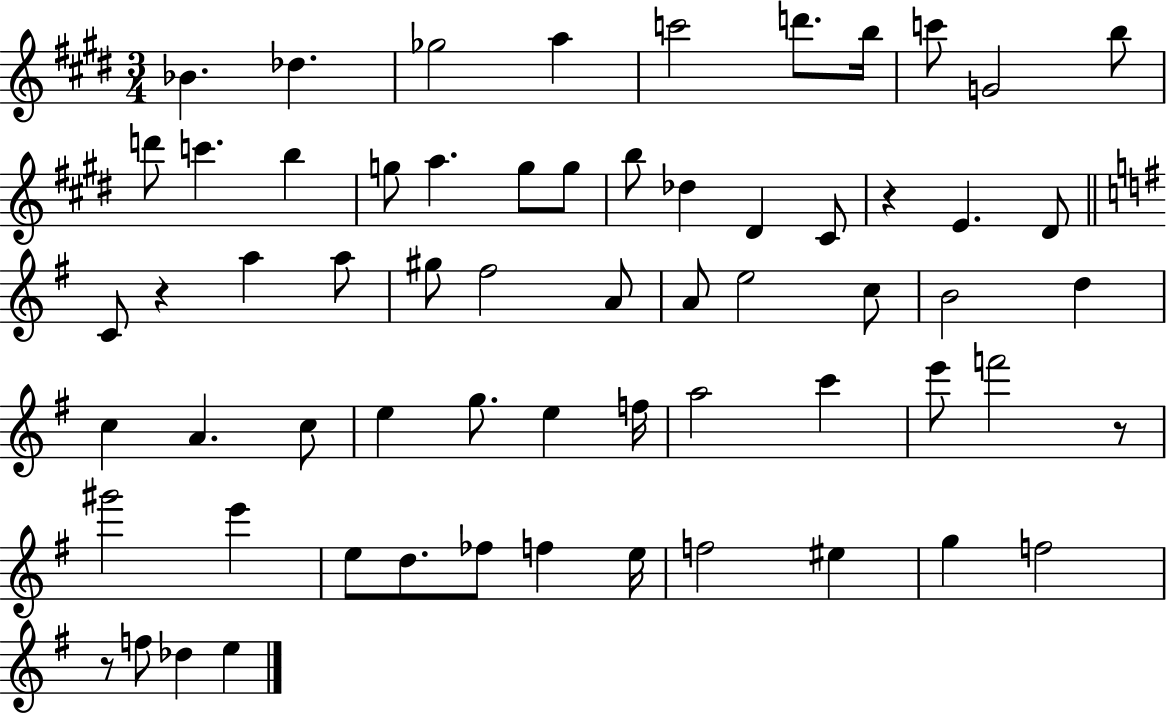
{
  \clef treble
  \numericTimeSignature
  \time 3/4
  \key e \major
  bes'4. des''4. | ges''2 a''4 | c'''2 d'''8. b''16 | c'''8 g'2 b''8 | \break d'''8 c'''4. b''4 | g''8 a''4. g''8 g''8 | b''8 des''4 dis'4 cis'8 | r4 e'4. dis'8 | \break \bar "||" \break \key e \minor c'8 r4 a''4 a''8 | gis''8 fis''2 a'8 | a'8 e''2 c''8 | b'2 d''4 | \break c''4 a'4. c''8 | e''4 g''8. e''4 f''16 | a''2 c'''4 | e'''8 f'''2 r8 | \break gis'''2 e'''4 | e''8 d''8. fes''8 f''4 e''16 | f''2 eis''4 | g''4 f''2 | \break r8 f''8 des''4 e''4 | \bar "|."
}